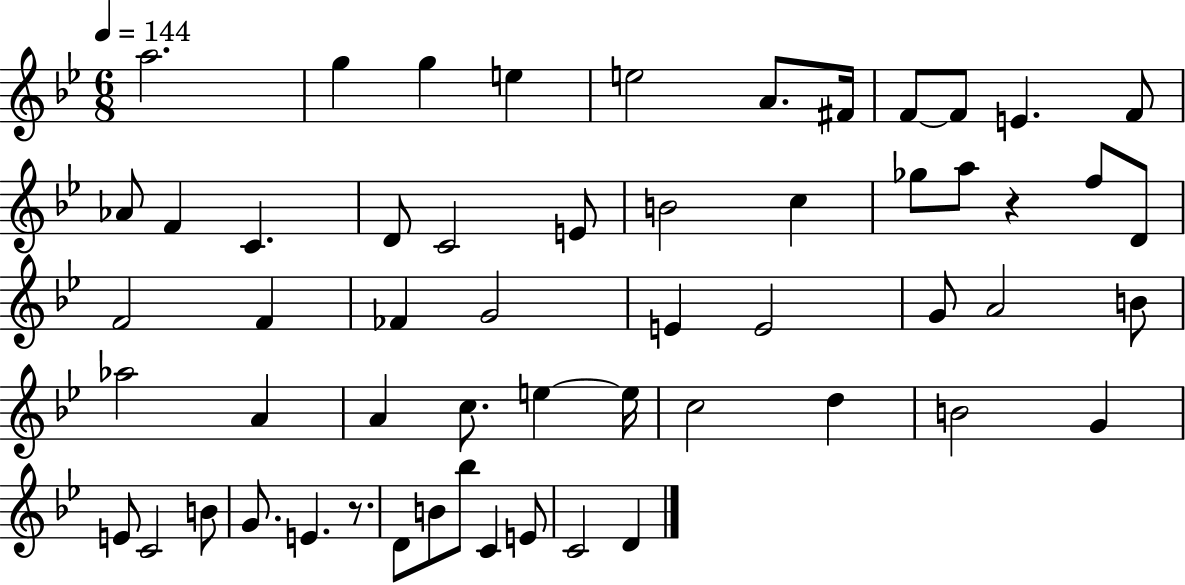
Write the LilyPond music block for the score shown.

{
  \clef treble
  \numericTimeSignature
  \time 6/8
  \key bes \major
  \tempo 4 = 144
  a''2. | g''4 g''4 e''4 | e''2 a'8. fis'16 | f'8~ f'8 e'4. f'8 | \break aes'8 f'4 c'4. | d'8 c'2 e'8 | b'2 c''4 | ges''8 a''8 r4 f''8 d'8 | \break f'2 f'4 | fes'4 g'2 | e'4 e'2 | g'8 a'2 b'8 | \break aes''2 a'4 | a'4 c''8. e''4~ e''16 | c''2 d''4 | b'2 g'4 | \break e'8 c'2 b'8 | g'8. e'4. r8. | d'8 b'8 bes''8 c'4 e'8 | c'2 d'4 | \break \bar "|."
}